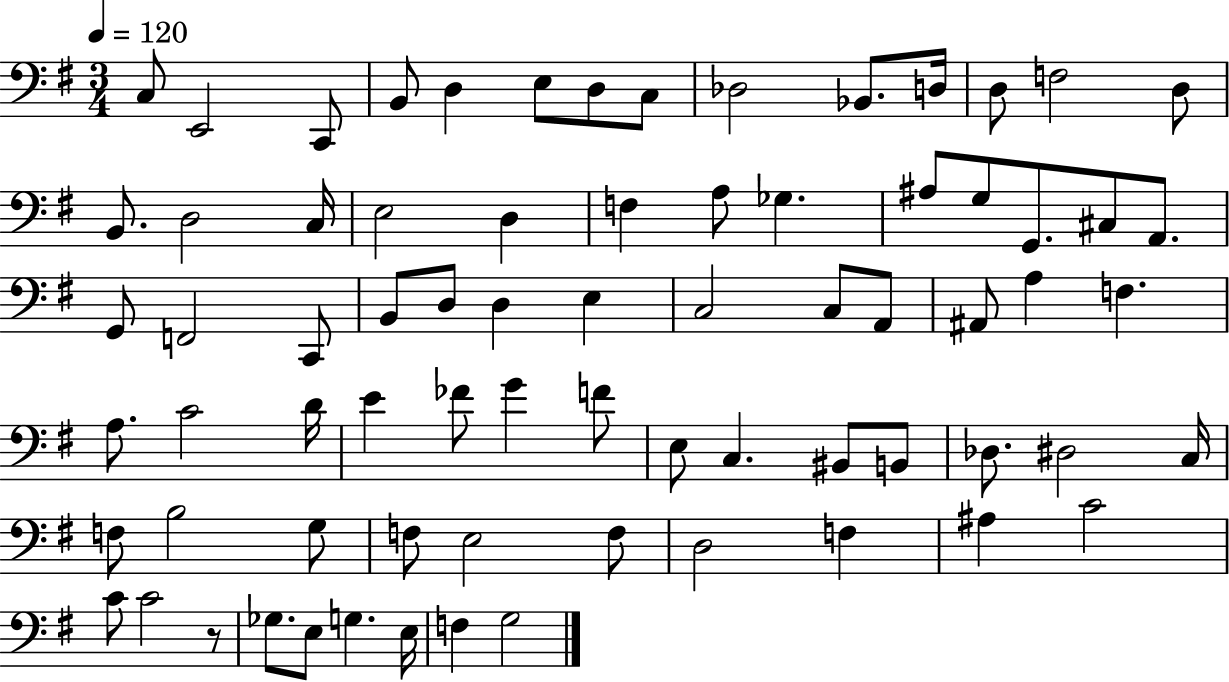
X:1
T:
M:3/4
L:1/8
Q:1/4=120
K:G clef=bass
C, E,,4 C,, | B,, D,2 E, D, C, | _D,4 _B,,3/2 =D,/2 | D, =F,4 D, |
B,,3/2 D,4 C,/2 | E,4 D,2 | =F,2 A, _G,3 | ^A, G, G,,3/2 ^C, =A,,3/2 |
G,, =F,,4 C,, | B,, D, D,2 E,2 | C,4 C, A,, | ^A,, =A,2 =F,3 |
A,3/2 C4 D/2 | E2 _F G2 =F | E, C,3 ^B,, =B,, | _D,3/2 ^D,4 C,/2 |
=F, B,4 G, | =F, E,4 =F, | D,4 =F,2 | ^A,2 C4 |
C C4 z | _G,3/2 E, =G,3 E,/2 | =F,2 G,4 |]